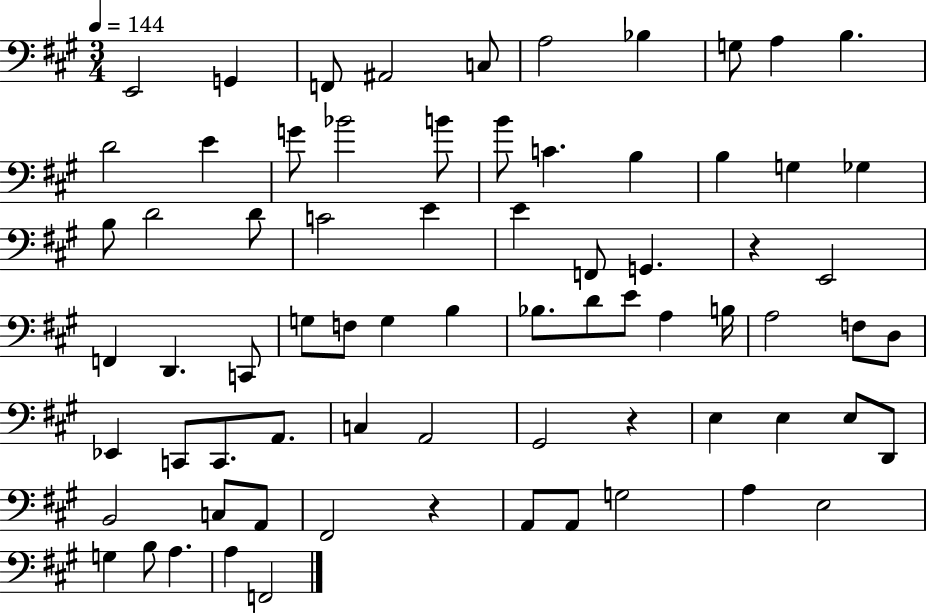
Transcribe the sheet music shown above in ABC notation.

X:1
T:
M:3/4
L:1/8
Q:1/4=144
K:A clef=bass
E,,4 =G,,2 | =F,, ^A,,4 =C, | A,4 _B,2 | =G, A,2 B,3 |
D4 E2 | =G _B4 =B | B =C3 B,2 | B,2 =G,2 _G,2 |
B, D4 D | =C4 E2 | E2 =F,, =G,,3 | z2 E,,4 |
=F,,2 D,,3 =C,, | =G, =F, =G,2 B,2 | _B,3/2 D E A,2 =B,/2 | A,4 =F, D, |
_E,,2 =C,, =C,,3/2 A,,3/2 | =C,2 A,,4 | G,,4 z2 | E,2 E,2 E, D,, |
B,,4 =C, A,, | F,,4 z2 | A,, A,, =G,4 | A,2 E,4 |
=G,2 B, A,3 | A,2 =F,,4 |]